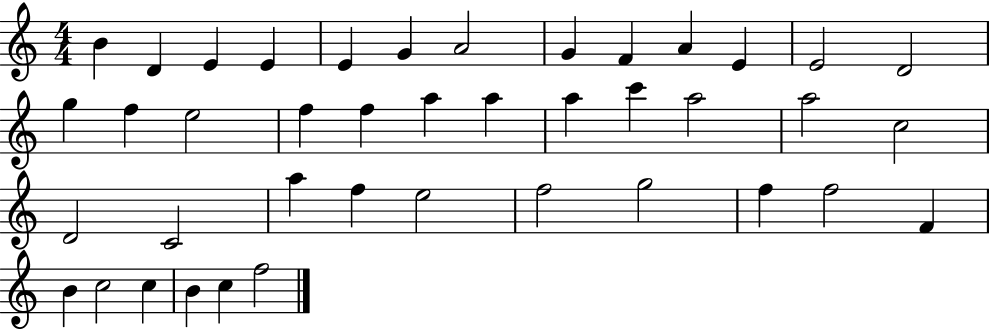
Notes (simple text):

B4/q D4/q E4/q E4/q E4/q G4/q A4/h G4/q F4/q A4/q E4/q E4/h D4/h G5/q F5/q E5/h F5/q F5/q A5/q A5/q A5/q C6/q A5/h A5/h C5/h D4/h C4/h A5/q F5/q E5/h F5/h G5/h F5/q F5/h F4/q B4/q C5/h C5/q B4/q C5/q F5/h